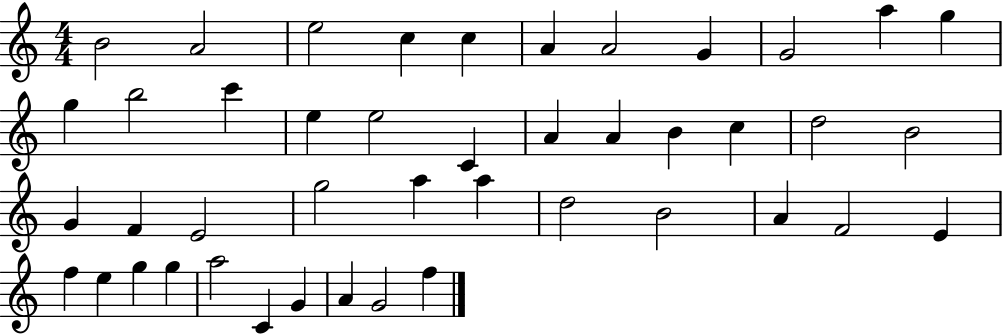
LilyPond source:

{
  \clef treble
  \numericTimeSignature
  \time 4/4
  \key c \major
  b'2 a'2 | e''2 c''4 c''4 | a'4 a'2 g'4 | g'2 a''4 g''4 | \break g''4 b''2 c'''4 | e''4 e''2 c'4 | a'4 a'4 b'4 c''4 | d''2 b'2 | \break g'4 f'4 e'2 | g''2 a''4 a''4 | d''2 b'2 | a'4 f'2 e'4 | \break f''4 e''4 g''4 g''4 | a''2 c'4 g'4 | a'4 g'2 f''4 | \bar "|."
}